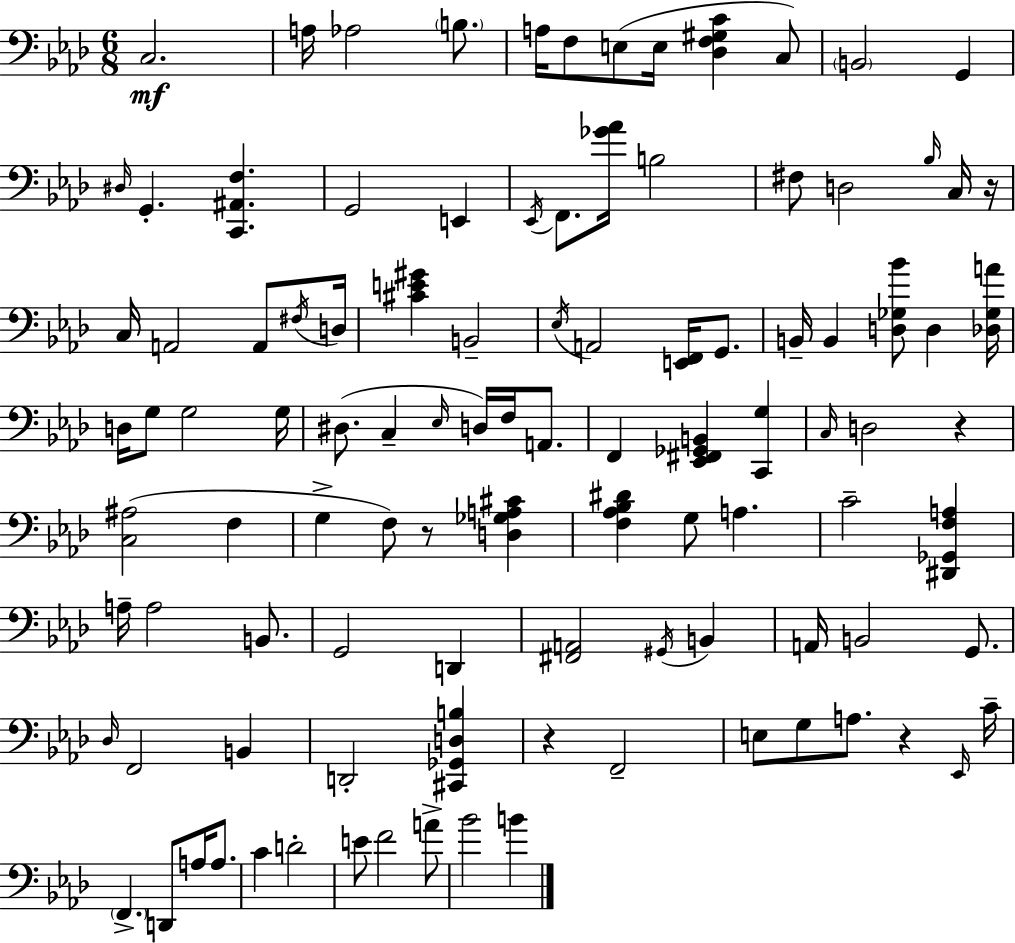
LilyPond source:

{
  \clef bass
  \numericTimeSignature
  \time 6/8
  \key f \minor
  c2.\mf | a16 aes2 \parenthesize b8. | a16 f8 e8( e16 <des f gis c'>4 c8) | \parenthesize b,2 g,4 | \break \grace { dis16 } g,4.-. <c, ais, f>4. | g,2 e,4 | \acciaccatura { ees,16 } f,8. <ges' aes'>16 b2 | fis8 d2 \grace { bes16 } c16 r16 | \break c16 a,2 a,8 \acciaccatura { fis16 } d16 | <cis' e' gis'>4 b,2-- | \acciaccatura { ees16 } a,2 <e, f,>16 g,8. | b,16-- b,4 <d ges bes'>8 d4 <des ges a'>16 | \break d16 g8 g2 g16 | dis8.( c4-- \grace { ees16 } d16) f16 a,8. | f,4 <ees, fis, ges, b,>4 <c, g>4 | \grace { c16 } d2 r4 | \break <c ais>2( f4 | g4-> f8) r8 <d ges a cis'>4 | <f aes bes dis'>4 g8 a4. | c'2-- <dis, ges, f a>4 | \break a16-- a2 b,8. | g,2 d,4 | <fis, a,>2 \acciaccatura { gis,16 } b,4 | a,16 b,2 g,8. | \break \grace { des16 } f,2 b,4 | d,2-. <cis, ges, d b>4 | r4 f,2-- | e8 g8 a8. r4 \grace { ees,16 } c'16-- | \break \parenthesize f,4.-> d,8 a16 a8. | c'4 d'2-. | e'8 f'2 a'8-> | bes'2 b'4 | \break \bar "|."
}